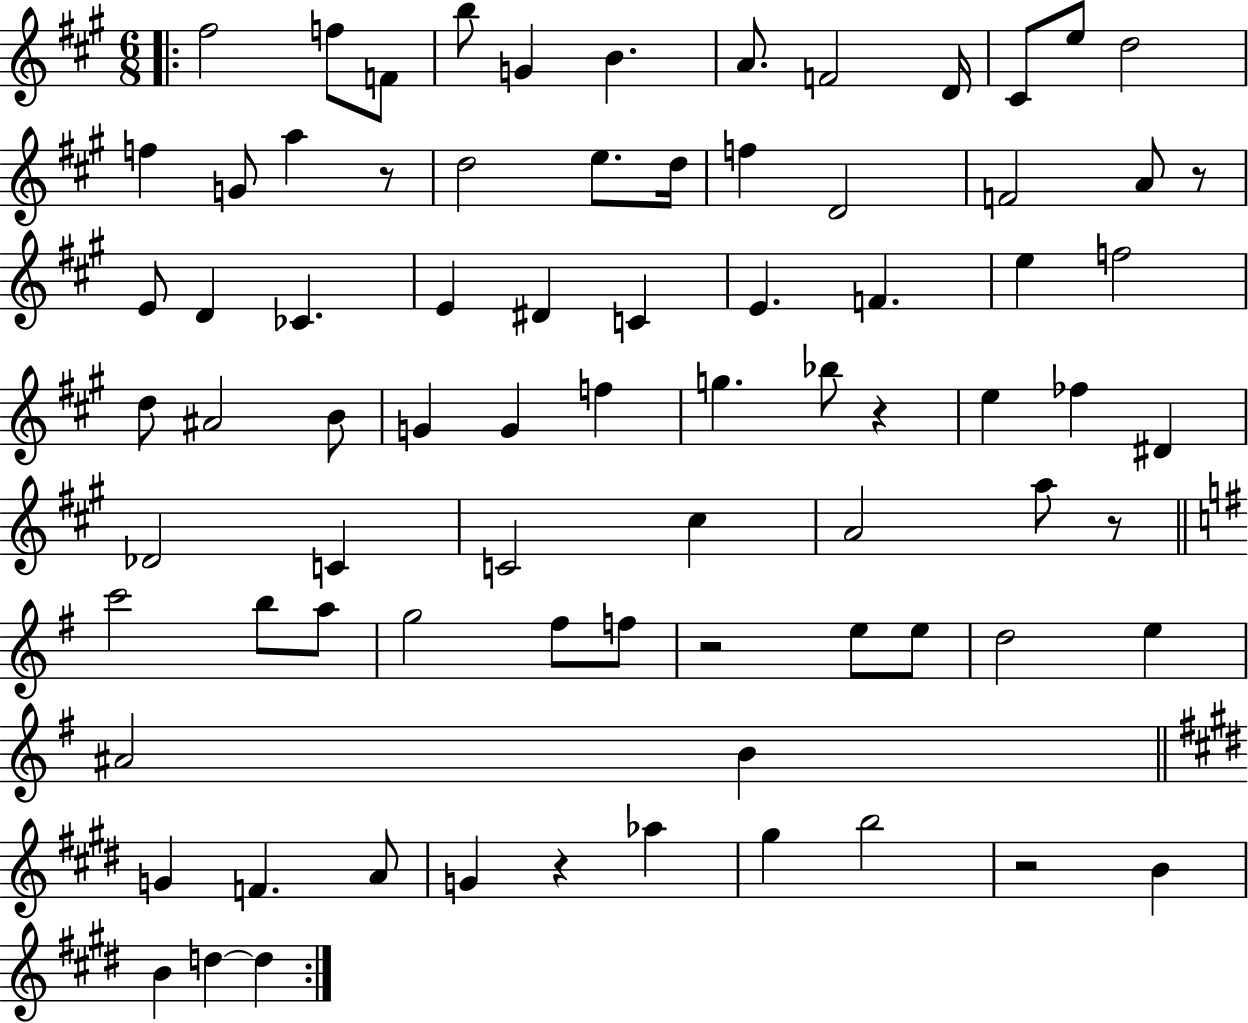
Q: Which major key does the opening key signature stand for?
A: A major